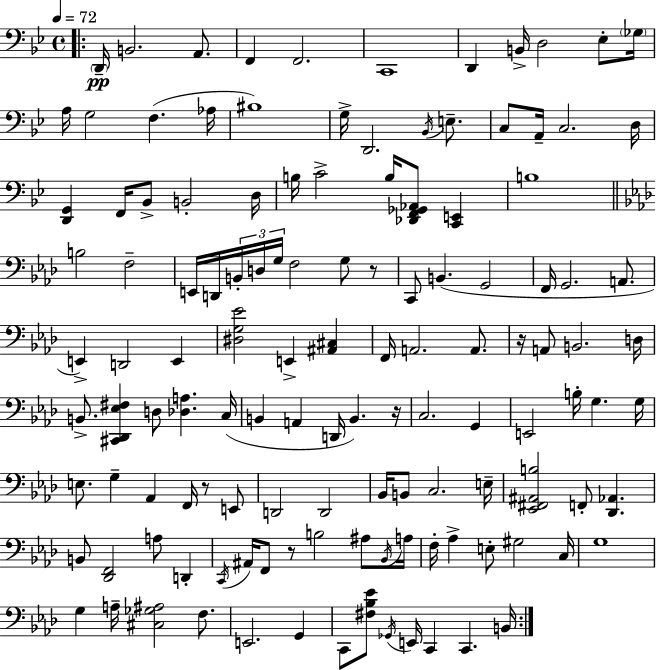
D2/s B2/h. A2/e. F2/q F2/h. C2/w D2/q B2/s D3/h Eb3/e Gb3/s A3/s G3/h F3/q. Ab3/s B#3/w G3/s D2/h. {Bb2/s} E3/e. C3/e A2/s C3/h. D3/s [D2,G2]/q F2/s Bb2/e B2/h D3/s B3/s C4/h B3/s [Db2,F2,Gb2,Ab2]/e [C2,E2]/q B3/w B3/h F3/h E2/s D2/s 3(B2/s D3/s G3/s) F3/h G3/e R/e C2/e B2/q. G2/h F2/s G2/h. A2/e. E2/q D2/h E2/q [D#3,G3,Eb4]/h E2/q [A#2,C#3]/q F2/s A2/h. A2/e. R/s A2/e B2/h. D3/s B2/e. [C#2,Db2,Eb3,F#3]/q D3/e [Db3,A3]/q. C3/s B2/q A2/q D2/s B2/q. R/s C3/h. G2/q E2/h B3/s G3/q. G3/s E3/e. G3/q Ab2/q F2/s R/e E2/e D2/h D2/h Bb2/s B2/e C3/h. E3/s [Eb2,F#2,A#2,B3]/h F2/e [Db2,Ab2]/q. B2/e [Db2,F2]/h A3/e D2/q {C2/s} A#2/s F2/e R/e B3/h A#3/e {Bb2/s} A3/s F3/s Ab3/q E3/e G#3/h C3/s G3/w G3/q A3/s [C#3,Gb3,A#3]/h F3/e. E2/h. G2/q C2/e [F#3,Bb3,Eb4]/e {Gb2/s} E2/s C2/q C2/q. B2/s